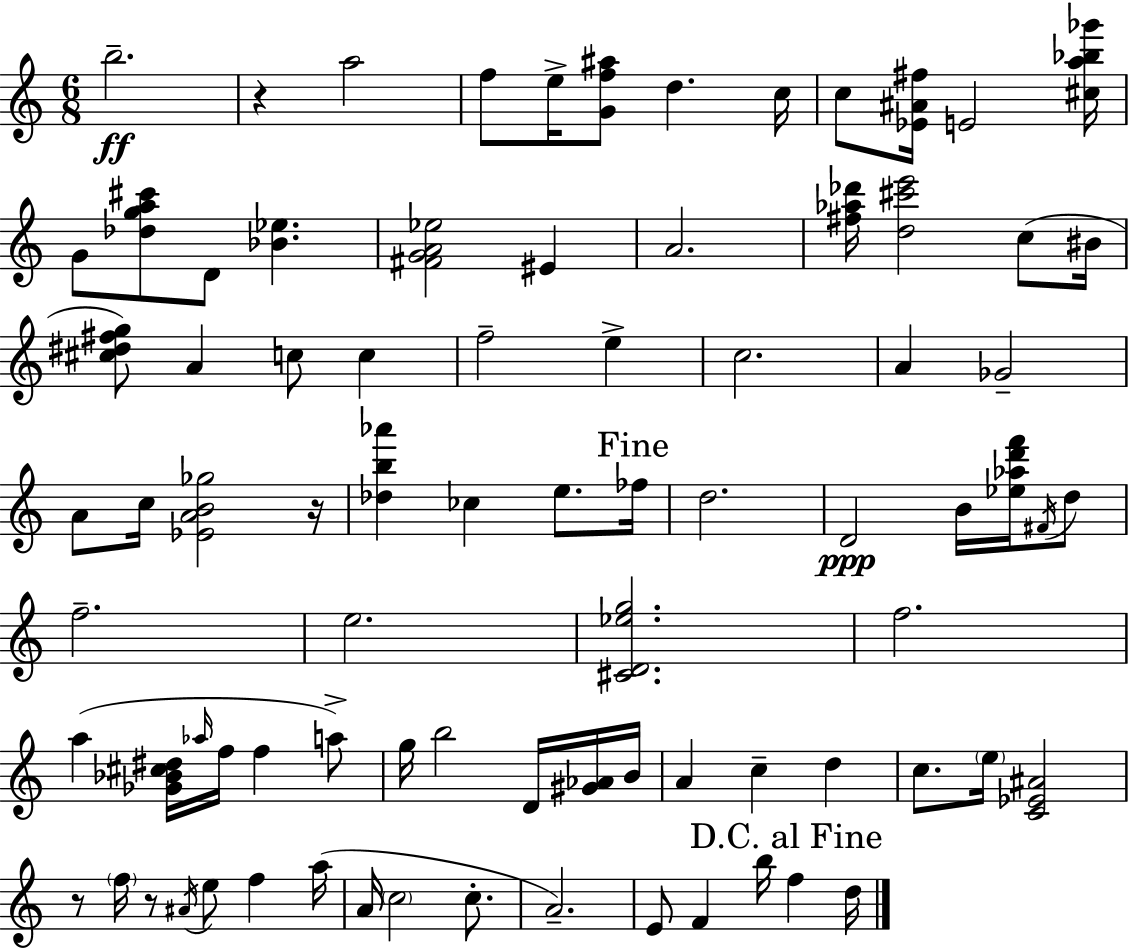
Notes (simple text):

B5/h. R/q A5/h F5/e E5/s [G4,F5,A#5]/e D5/q. C5/s C5/e [Eb4,A#4,F#5]/s E4/h [C#5,A5,Bb5,Gb6]/s G4/e [Db5,G5,A5,C#6]/e D4/e [Bb4,Eb5]/q. [F#4,G4,A4,Eb5]/h E#4/q A4/h. [F#5,Ab5,Db6]/s [D5,C#6,E6]/h C5/e B#4/s [C#5,D#5,F#5,G5]/e A4/q C5/e C5/q F5/h E5/q C5/h. A4/q Gb4/h A4/e C5/s [Eb4,A4,B4,Gb5]/h R/s [Db5,B5,Ab6]/q Cb5/q E5/e. Fb5/s D5/h. D4/h B4/s [Eb5,Ab5,D6,F6]/s {F#4/s} D5/e F5/h. E5/h. [C#4,D4,Eb5,G5]/h. F5/h. A5/q [Gb4,Bb4,C#5,D#5]/s {Ab5/s} F5/s F5/q A5/e G5/s B5/h D4/s [G#4,Ab4]/s B4/s A4/q C5/q D5/q C5/e. E5/s [C4,Eb4,A#4]/h R/e F5/s R/e {A#4/s} E5/e F5/q A5/s A4/s C5/h C5/e. A4/h. E4/e F4/q B5/s F5/q D5/s